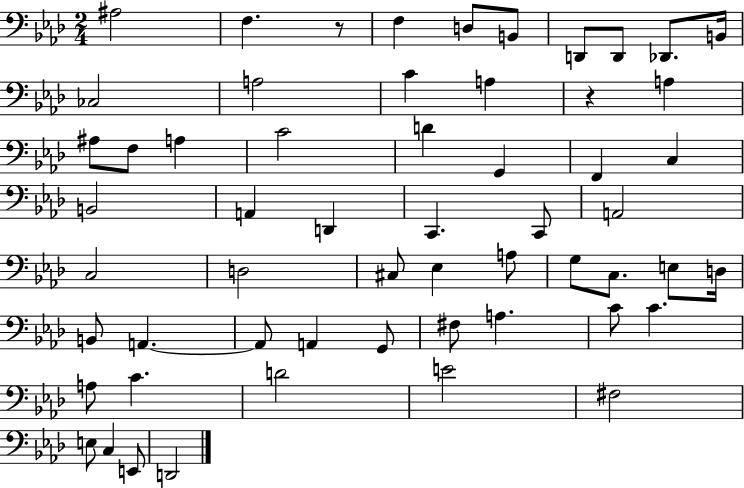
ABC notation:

X:1
T:
M:2/4
L:1/8
K:Ab clef=bass
^A,4 | F,3 z | F,2 =D, =B,, | =D,, =D,, _D,,3/2 =B,,/2 |
_C,4 | =A,4 | C2 =A,2 | z2 =A,2 |
^A, F, =A,2 | C4 | =D2 G,,2 | F,,2 C,2 |
=B,,4 | =A,,2 =D,,2 | C,,3 C,, | =A,,4 |
C,4 | =D,4 | ^C, E,2 =A, | G, C,3/2 =E, =D,/2 |
=B,, =A,,3- | =A,, =A,,2 G,, | ^F, =A,3 | C C3 |
=A, C3 | =D4 | =E4 | ^F,4 |
=E, C,2 =E,, | =D,,4 |]